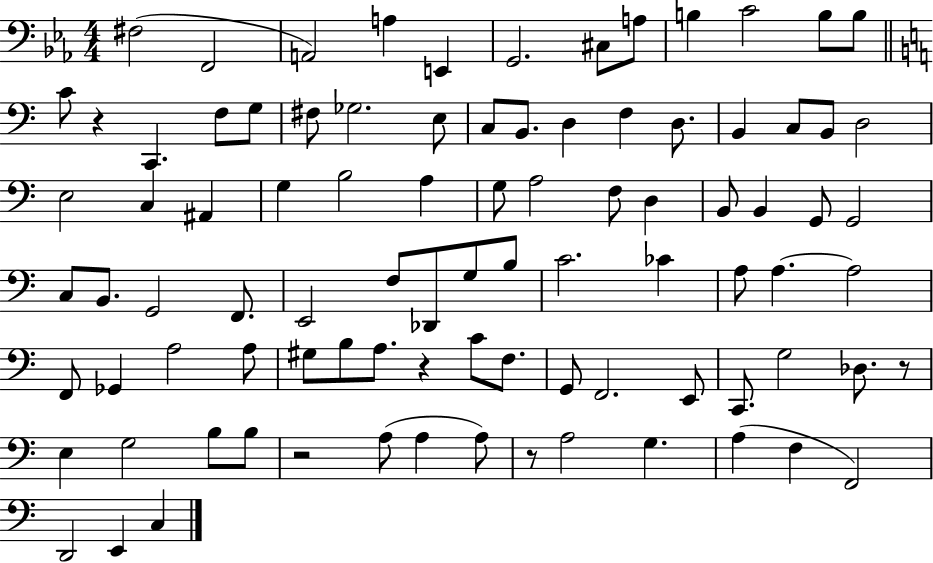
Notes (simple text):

F#3/h F2/h A2/h A3/q E2/q G2/h. C#3/e A3/e B3/q C4/h B3/e B3/e C4/e R/q C2/q. F3/e G3/e F#3/e Gb3/h. E3/e C3/e B2/e. D3/q F3/q D3/e. B2/q C3/e B2/e D3/h E3/h C3/q A#2/q G3/q B3/h A3/q G3/e A3/h F3/e D3/q B2/e B2/q G2/e G2/h C3/e B2/e. G2/h F2/e. E2/h F3/e Db2/e G3/e B3/e C4/h. Cb4/q A3/e A3/q. A3/h F2/e Gb2/q A3/h A3/e G#3/e B3/e A3/e. R/q C4/e F3/e. G2/e F2/h. E2/e C2/e. G3/h Db3/e. R/e E3/q G3/h B3/e B3/e R/h A3/e A3/q A3/e R/e A3/h G3/q. A3/q F3/q F2/h D2/h E2/q C3/q